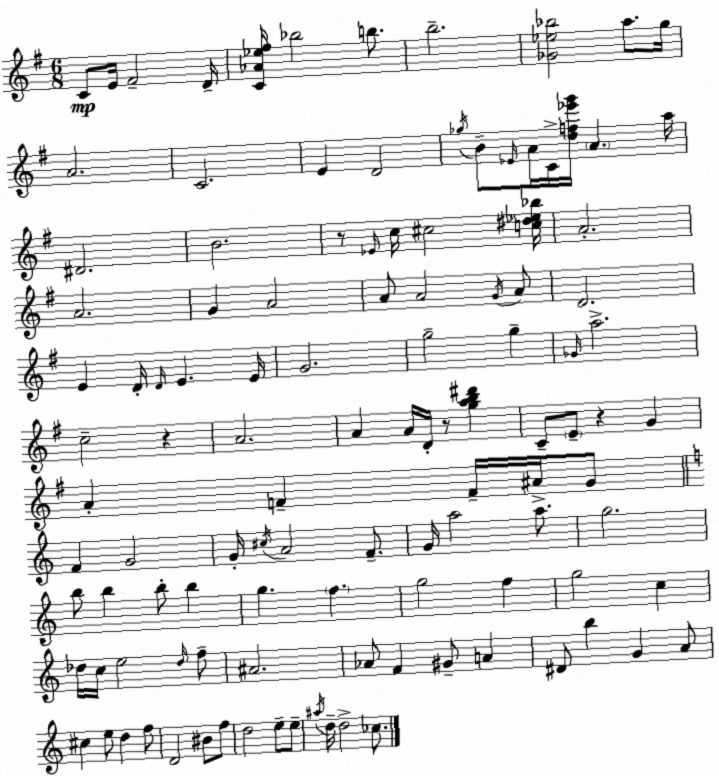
X:1
T:
M:6/8
L:1/8
K:G
!mp!C E/2 !tenuto!F4 !tenuto!D/2 | [C_A_ef]/2 _b4 =b3/2 | !tenuto!b6 | [_G_e_b]4 a3/2 =g/2 |
A6 | C6 | E2 D4 | {/_g/2} !tenuto!B {_E/2} A/2 !accent!C/2 [d=f_e'=g']/2 A3 a/2 |
^D6 | B6 | z {_E/2} c/2 ^c4 [=c^d_e_b]/2 | .A6 |
A6 | G2 A4 | A A4 {/G/2} A | D6 |
E2 .D/2 {D/2} E3 E/2 | G6 | !tenuto!g4 !tenuto!g2 | {_G/2} !accent!a6 |
!tenuto!c4 z2 | A6 | A2 A/2 .D/2 z [gab^d']2 | !tenuto!C !tenuto!E z2 G2 |
.A2 !tenuto!=F2 !tenuto!=F/2 !accent!^A/2 G ||
K:Am
F2 G4 | .G/2 {/^c/2} A4 !tenuto!F3/2 | G/2 a4 a3/2 | g6 |
b b2 .b b2 | g3 f3 | g4 f2 | g4 c2 |
_d/2 c/2 e4 {_d/2} !tenuto!f | ^A6 | _A F2 !tenuto!^G =A2 | ^D b2 G2 A |
^c2 e d2 f | D4 ^B f | d4 !tenuto!e !tenuto!e | {/^a/2} !tenuto!d/2 !accent!d4 _c3/2 |]